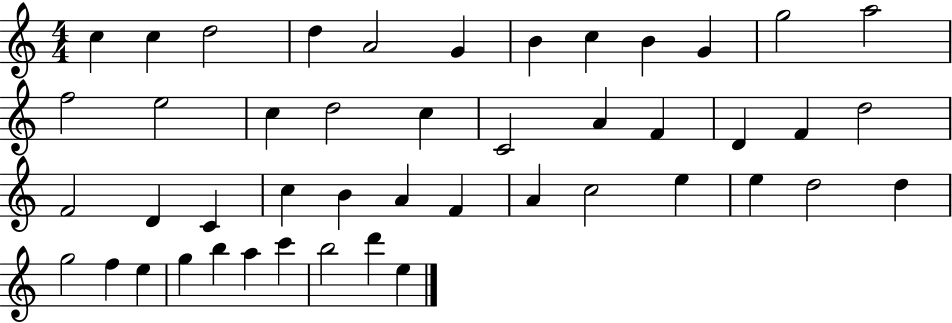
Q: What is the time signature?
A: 4/4